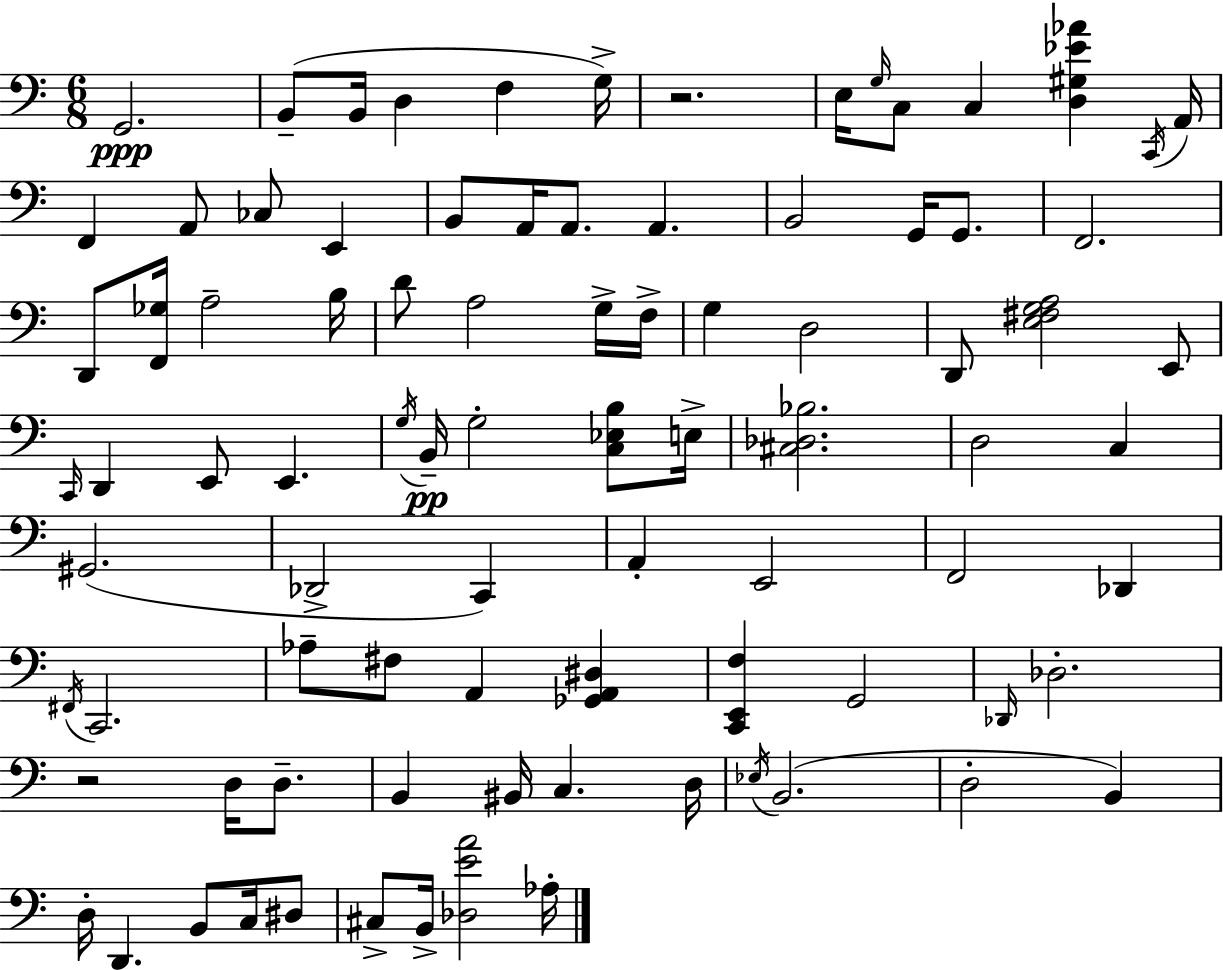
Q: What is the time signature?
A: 6/8